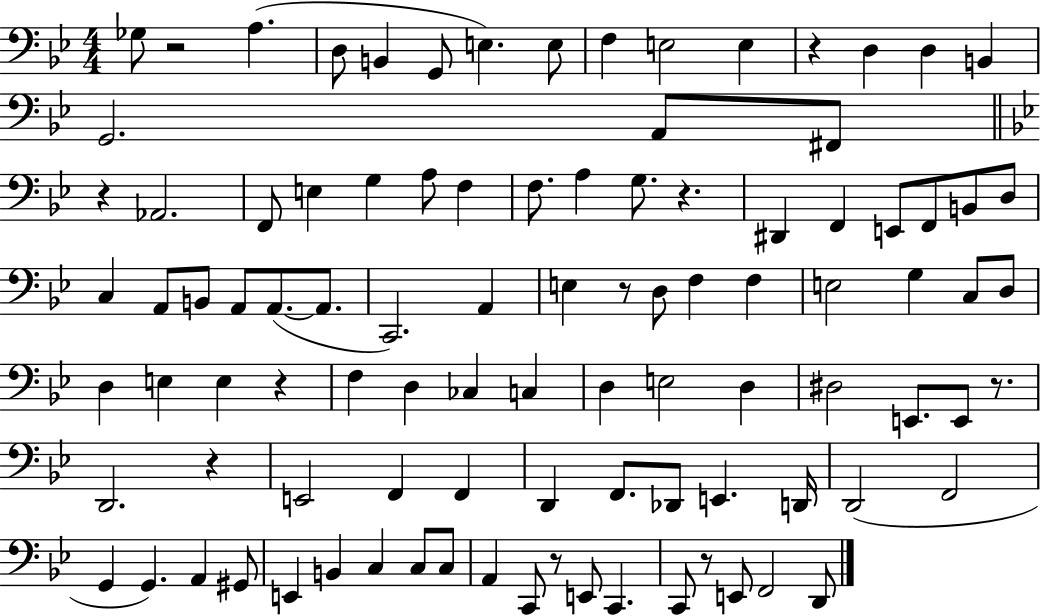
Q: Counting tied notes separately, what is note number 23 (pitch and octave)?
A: F3